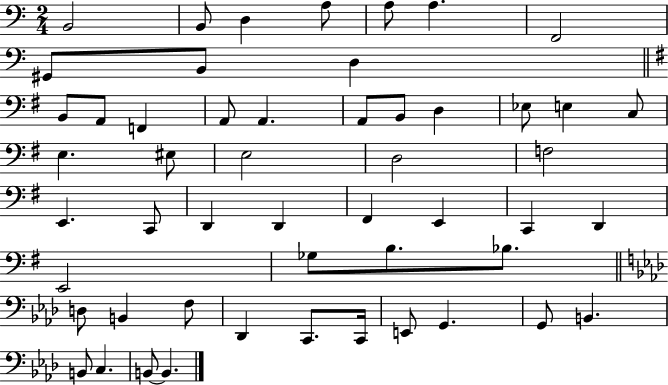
B2/h B2/e D3/q A3/e A3/e A3/q. F2/h G#2/e B2/e D3/q B2/e A2/e F2/q A2/e A2/q. A2/e B2/e D3/q Eb3/e E3/q C3/e E3/q. E#3/e E3/h D3/h F3/h E2/q. C2/e D2/q D2/q F#2/q E2/q C2/q D2/q E2/h Gb3/e B3/e. Bb3/e. D3/e B2/q F3/e Db2/q C2/e. C2/s E2/e G2/q. G2/e B2/q. B2/e C3/q. B2/e B2/q.